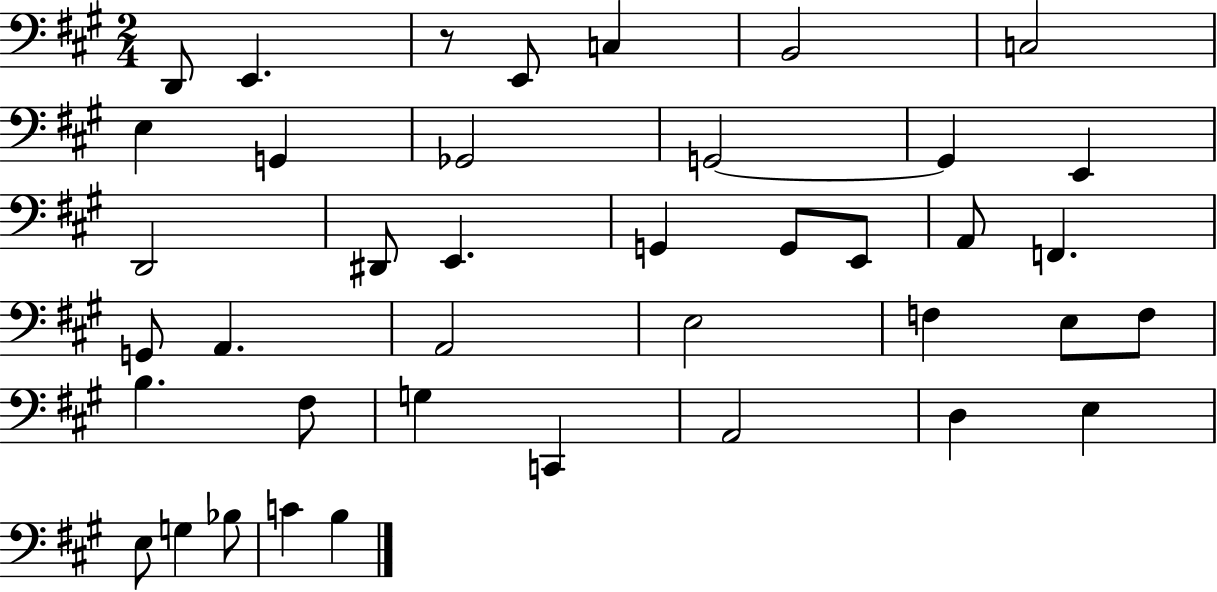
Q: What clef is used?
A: bass